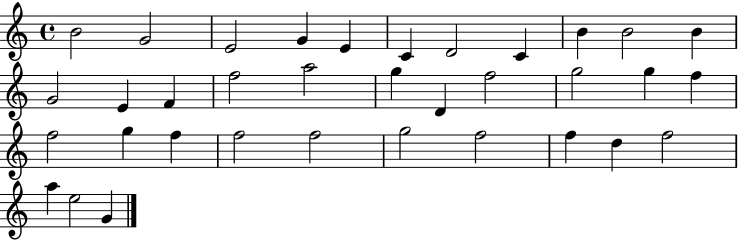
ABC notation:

X:1
T:
M:C
L:1/8
K:C
B4 G4 | E4 G2 E2 | C2 D4 C2 | B2 B4 B2 |
G4 E2 F2 | f4 a4 | g2 D2 f4 | g4 g2 f2 |
f4 g2 f2 | f4 f4 | g4 f4 | f2 d2 f4 |
a2 e4 G2 |]